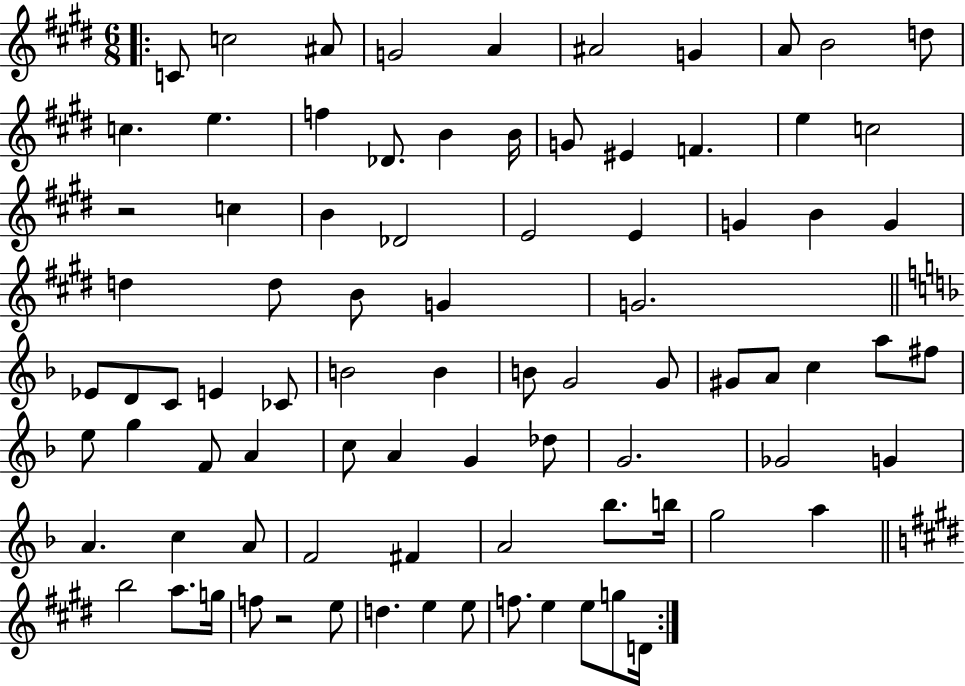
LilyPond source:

{
  \clef treble
  \numericTimeSignature
  \time 6/8
  \key e \major
  \repeat volta 2 { \bar ".|:" c'8 c''2 ais'8 | g'2 a'4 | ais'2 g'4 | a'8 b'2 d''8 | \break c''4. e''4. | f''4 des'8. b'4 b'16 | g'8 eis'4 f'4. | e''4 c''2 | \break r2 c''4 | b'4 des'2 | e'2 e'4 | g'4 b'4 g'4 | \break d''4 d''8 b'8 g'4 | g'2. | \bar "||" \break \key f \major ees'8 d'8 c'8 e'4 ces'8 | b'2 b'4 | b'8 g'2 g'8 | gis'8 a'8 c''4 a''8 fis''8 | \break e''8 g''4 f'8 a'4 | c''8 a'4 g'4 des''8 | g'2. | ges'2 g'4 | \break a'4. c''4 a'8 | f'2 fis'4 | a'2 bes''8. b''16 | g''2 a''4 | \break \bar "||" \break \key e \major b''2 a''8. g''16 | f''8 r2 e''8 | d''4. e''4 e''8 | f''8. e''4 e''8 g''8 d'16 | \break }
}